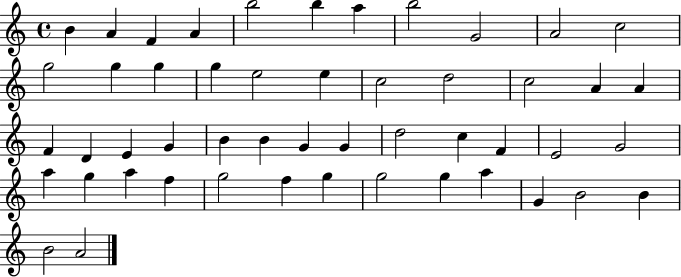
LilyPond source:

{
  \clef treble
  \time 4/4
  \defaultTimeSignature
  \key c \major
  b'4 a'4 f'4 a'4 | b''2 b''4 a''4 | b''2 g'2 | a'2 c''2 | \break g''2 g''4 g''4 | g''4 e''2 e''4 | c''2 d''2 | c''2 a'4 a'4 | \break f'4 d'4 e'4 g'4 | b'4 b'4 g'4 g'4 | d''2 c''4 f'4 | e'2 g'2 | \break a''4 g''4 a''4 f''4 | g''2 f''4 g''4 | g''2 g''4 a''4 | g'4 b'2 b'4 | \break b'2 a'2 | \bar "|."
}